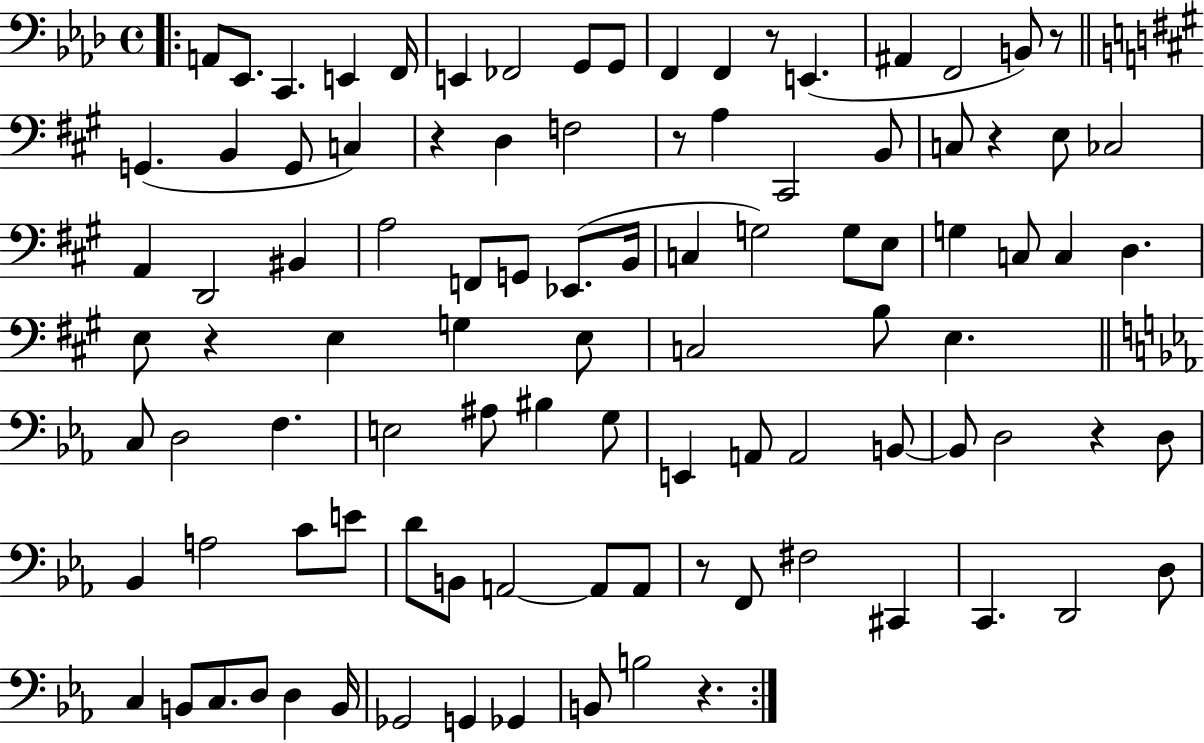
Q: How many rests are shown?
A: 9